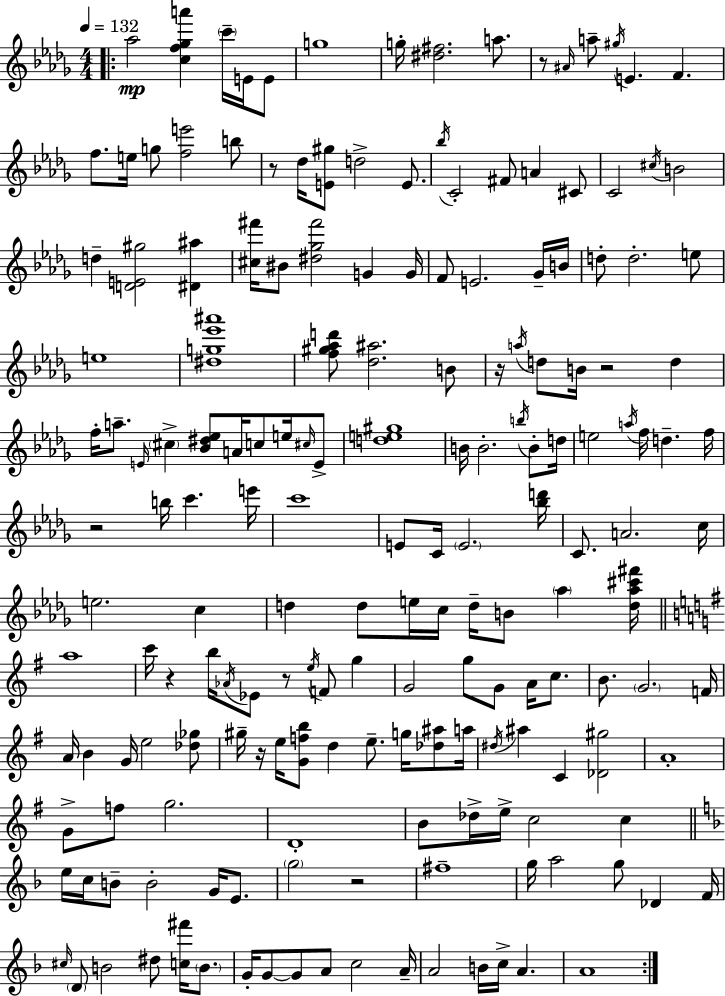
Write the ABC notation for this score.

X:1
T:
M:4/4
L:1/8
Q:1/4=132
K:Bbm
|: !mp!a4 [cfg=a']2 !tenuto!c'/2 =E/2 =E | =g8 | .=g/2 [^d^f]6 =a3/2 | z {^A/2} !tenuto!=a {/^g/2} =E3 F3 |
f3/2 =e/2 =g [f=e']4 =b | z d/2 [=E^g] !accent!=d4 =E3/2 | {/b/2} .C4 ^F =A2 ^C | C4 {/^c/2} =B4 |
!tenuto!=d2 [=D=E^g]4 [^D^a]2 | [^c^f']/2 ^B [^dg^f']4 =G2 =G/2 | F =E6 !tenuto!G/2 =B/2 | .=d .=d6 =e |
=e8 | [^d=ge'^a']8 | [f^ga=d'] [_d^a]6 =B | z/2 {/=a/2} =d =B/2 z4 =d2 |
.f/2 !tenuto!=a3/2 {=E/2} !accent!^c2 [B^d_e] =A/2 =c =e/2 {^c/2} !accent!=E | [=d=e^g]8 | =B/2 .=B6 {/=b/2} .=B =d/2 | =e4 {/=a/2} f/2 !tenuto!=d3 f/2 |
z4 =b/2 c'3 =e'/2 | c'8 | =E C/2 =E6 [b=d']/2 | C3/2 =A6 c/2 |
=e6 c2 | =d2 =d =e/2 c/2 !tenuto!=d/2 =B a2 [=da^c'^f']/2 ||
K:Em
a8 | c'/2 z2 b/2 {/_A/2} _E z {/=e/2} =F g2 | G4 g G A/2 c3/2 | B3/2 G6 =F/2 |
A/2 B2 G/2 e4 [_d_g] | !tenuto!^g/2 z/2 e/2 [=G=fb] d2 !tenuto!e3/2 =g/2 [_d^a] =a/2 | {/^d/2} ^a2 C2 [_D^g]4 | .A8 |
!accent!G =f g6 | .D8 | B !accent!_d/2 !accent!e/2 c4 c2 ||
K:Dm
e/2 c/2 !tenuto!=B .=B4 G/2 E3/2 | g4 z4 | !tenuto!^f8 | g/2 a4 g _D2 F/2 |
{^c/2} D =B4 ^d [=c^f']/2 =B3/2 | .G/2 G- G A c4 !tenuto!A/2 | A4 =B/2 !accent!c/2 A3 | A8 :|